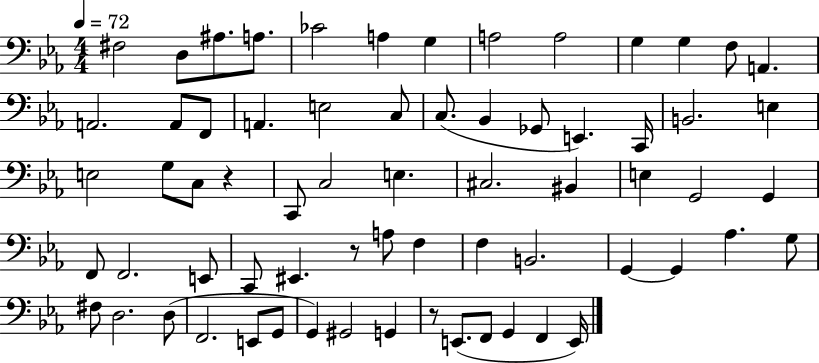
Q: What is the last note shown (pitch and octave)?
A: E2